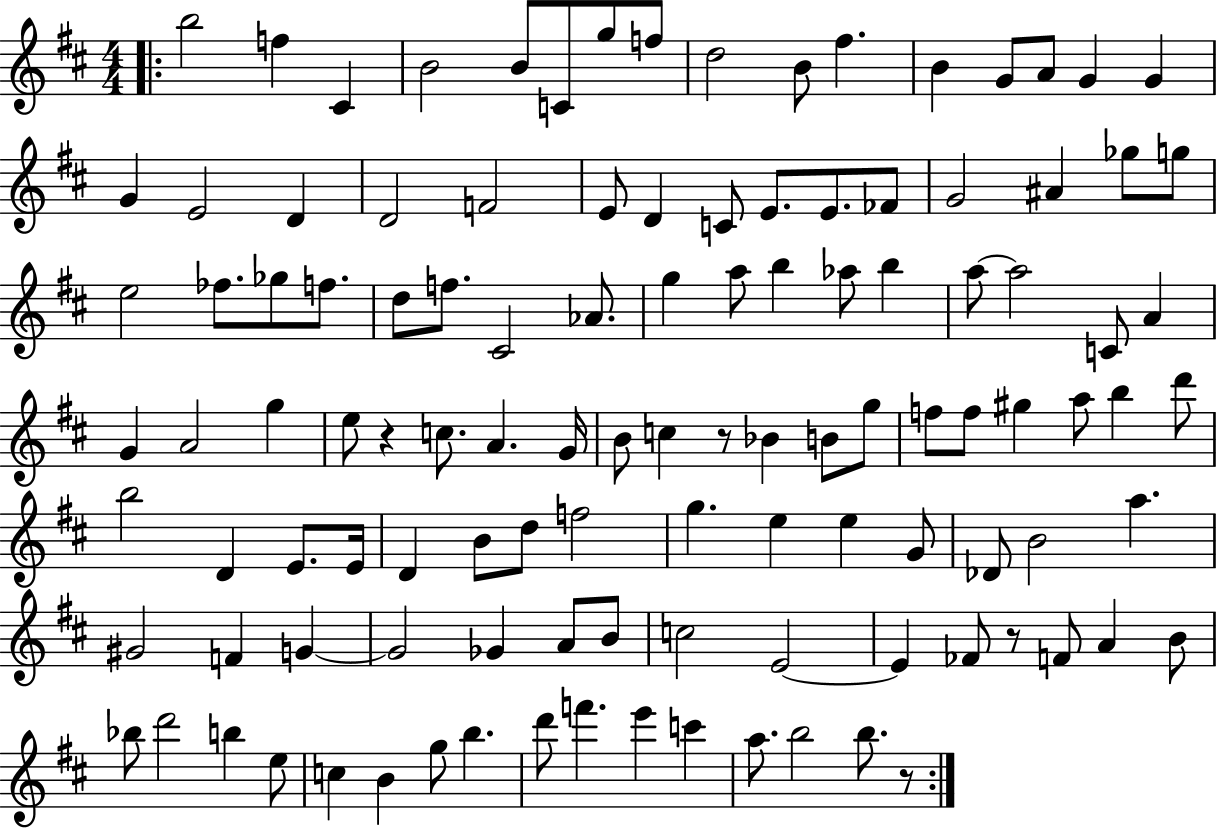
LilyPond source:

{
  \clef treble
  \numericTimeSignature
  \time 4/4
  \key d \major
  \repeat volta 2 { \bar ".|:" b''2 f''4 cis'4 | b'2 b'8 c'8 g''8 f''8 | d''2 b'8 fis''4. | b'4 g'8 a'8 g'4 g'4 | \break g'4 e'2 d'4 | d'2 f'2 | e'8 d'4 c'8 e'8. e'8. fes'8 | g'2 ais'4 ges''8 g''8 | \break e''2 fes''8. ges''8 f''8. | d''8 f''8. cis'2 aes'8. | g''4 a''8 b''4 aes''8 b''4 | a''8~ a''2 c'8 a'4 | \break g'4 a'2 g''4 | e''8 r4 c''8. a'4. g'16 | b'8 c''4 r8 bes'4 b'8 g''8 | f''8 f''8 gis''4 a''8 b''4 d'''8 | \break b''2 d'4 e'8. e'16 | d'4 b'8 d''8 f''2 | g''4. e''4 e''4 g'8 | des'8 b'2 a''4. | \break gis'2 f'4 g'4~ | g'2 ges'4 a'8 b'8 | c''2 e'2~ | e'4 fes'8 r8 f'8 a'4 b'8 | \break bes''8 d'''2 b''4 e''8 | c''4 b'4 g''8 b''4. | d'''8 f'''4. e'''4 c'''4 | a''8. b''2 b''8. r8 | \break }
}